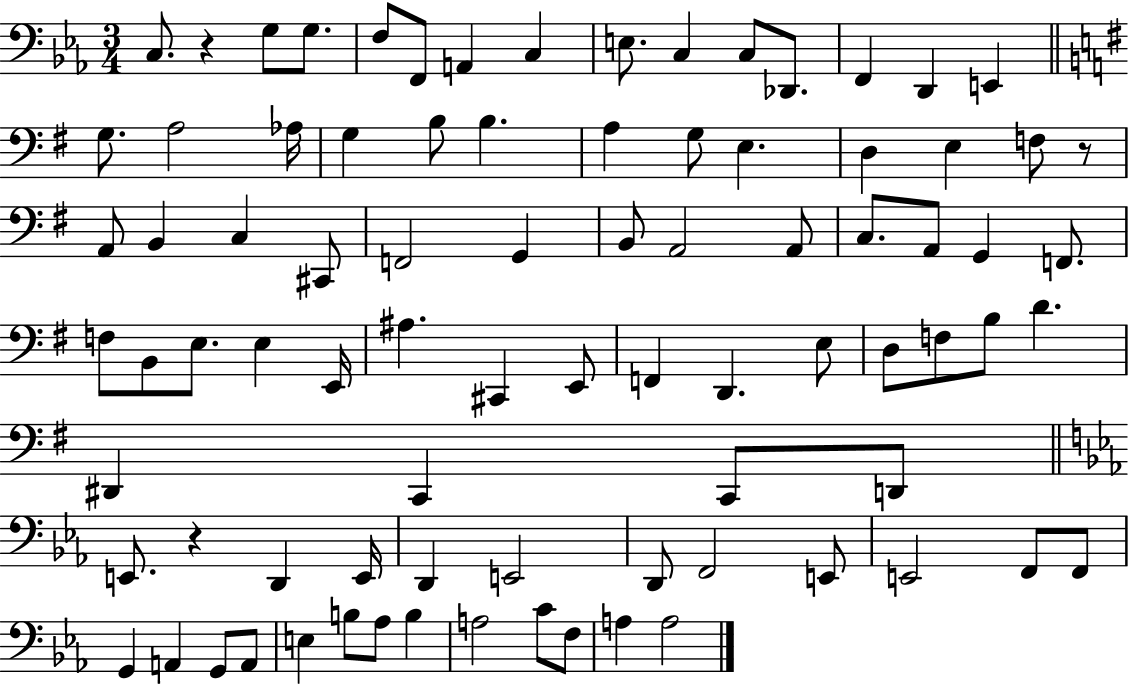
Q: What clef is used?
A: bass